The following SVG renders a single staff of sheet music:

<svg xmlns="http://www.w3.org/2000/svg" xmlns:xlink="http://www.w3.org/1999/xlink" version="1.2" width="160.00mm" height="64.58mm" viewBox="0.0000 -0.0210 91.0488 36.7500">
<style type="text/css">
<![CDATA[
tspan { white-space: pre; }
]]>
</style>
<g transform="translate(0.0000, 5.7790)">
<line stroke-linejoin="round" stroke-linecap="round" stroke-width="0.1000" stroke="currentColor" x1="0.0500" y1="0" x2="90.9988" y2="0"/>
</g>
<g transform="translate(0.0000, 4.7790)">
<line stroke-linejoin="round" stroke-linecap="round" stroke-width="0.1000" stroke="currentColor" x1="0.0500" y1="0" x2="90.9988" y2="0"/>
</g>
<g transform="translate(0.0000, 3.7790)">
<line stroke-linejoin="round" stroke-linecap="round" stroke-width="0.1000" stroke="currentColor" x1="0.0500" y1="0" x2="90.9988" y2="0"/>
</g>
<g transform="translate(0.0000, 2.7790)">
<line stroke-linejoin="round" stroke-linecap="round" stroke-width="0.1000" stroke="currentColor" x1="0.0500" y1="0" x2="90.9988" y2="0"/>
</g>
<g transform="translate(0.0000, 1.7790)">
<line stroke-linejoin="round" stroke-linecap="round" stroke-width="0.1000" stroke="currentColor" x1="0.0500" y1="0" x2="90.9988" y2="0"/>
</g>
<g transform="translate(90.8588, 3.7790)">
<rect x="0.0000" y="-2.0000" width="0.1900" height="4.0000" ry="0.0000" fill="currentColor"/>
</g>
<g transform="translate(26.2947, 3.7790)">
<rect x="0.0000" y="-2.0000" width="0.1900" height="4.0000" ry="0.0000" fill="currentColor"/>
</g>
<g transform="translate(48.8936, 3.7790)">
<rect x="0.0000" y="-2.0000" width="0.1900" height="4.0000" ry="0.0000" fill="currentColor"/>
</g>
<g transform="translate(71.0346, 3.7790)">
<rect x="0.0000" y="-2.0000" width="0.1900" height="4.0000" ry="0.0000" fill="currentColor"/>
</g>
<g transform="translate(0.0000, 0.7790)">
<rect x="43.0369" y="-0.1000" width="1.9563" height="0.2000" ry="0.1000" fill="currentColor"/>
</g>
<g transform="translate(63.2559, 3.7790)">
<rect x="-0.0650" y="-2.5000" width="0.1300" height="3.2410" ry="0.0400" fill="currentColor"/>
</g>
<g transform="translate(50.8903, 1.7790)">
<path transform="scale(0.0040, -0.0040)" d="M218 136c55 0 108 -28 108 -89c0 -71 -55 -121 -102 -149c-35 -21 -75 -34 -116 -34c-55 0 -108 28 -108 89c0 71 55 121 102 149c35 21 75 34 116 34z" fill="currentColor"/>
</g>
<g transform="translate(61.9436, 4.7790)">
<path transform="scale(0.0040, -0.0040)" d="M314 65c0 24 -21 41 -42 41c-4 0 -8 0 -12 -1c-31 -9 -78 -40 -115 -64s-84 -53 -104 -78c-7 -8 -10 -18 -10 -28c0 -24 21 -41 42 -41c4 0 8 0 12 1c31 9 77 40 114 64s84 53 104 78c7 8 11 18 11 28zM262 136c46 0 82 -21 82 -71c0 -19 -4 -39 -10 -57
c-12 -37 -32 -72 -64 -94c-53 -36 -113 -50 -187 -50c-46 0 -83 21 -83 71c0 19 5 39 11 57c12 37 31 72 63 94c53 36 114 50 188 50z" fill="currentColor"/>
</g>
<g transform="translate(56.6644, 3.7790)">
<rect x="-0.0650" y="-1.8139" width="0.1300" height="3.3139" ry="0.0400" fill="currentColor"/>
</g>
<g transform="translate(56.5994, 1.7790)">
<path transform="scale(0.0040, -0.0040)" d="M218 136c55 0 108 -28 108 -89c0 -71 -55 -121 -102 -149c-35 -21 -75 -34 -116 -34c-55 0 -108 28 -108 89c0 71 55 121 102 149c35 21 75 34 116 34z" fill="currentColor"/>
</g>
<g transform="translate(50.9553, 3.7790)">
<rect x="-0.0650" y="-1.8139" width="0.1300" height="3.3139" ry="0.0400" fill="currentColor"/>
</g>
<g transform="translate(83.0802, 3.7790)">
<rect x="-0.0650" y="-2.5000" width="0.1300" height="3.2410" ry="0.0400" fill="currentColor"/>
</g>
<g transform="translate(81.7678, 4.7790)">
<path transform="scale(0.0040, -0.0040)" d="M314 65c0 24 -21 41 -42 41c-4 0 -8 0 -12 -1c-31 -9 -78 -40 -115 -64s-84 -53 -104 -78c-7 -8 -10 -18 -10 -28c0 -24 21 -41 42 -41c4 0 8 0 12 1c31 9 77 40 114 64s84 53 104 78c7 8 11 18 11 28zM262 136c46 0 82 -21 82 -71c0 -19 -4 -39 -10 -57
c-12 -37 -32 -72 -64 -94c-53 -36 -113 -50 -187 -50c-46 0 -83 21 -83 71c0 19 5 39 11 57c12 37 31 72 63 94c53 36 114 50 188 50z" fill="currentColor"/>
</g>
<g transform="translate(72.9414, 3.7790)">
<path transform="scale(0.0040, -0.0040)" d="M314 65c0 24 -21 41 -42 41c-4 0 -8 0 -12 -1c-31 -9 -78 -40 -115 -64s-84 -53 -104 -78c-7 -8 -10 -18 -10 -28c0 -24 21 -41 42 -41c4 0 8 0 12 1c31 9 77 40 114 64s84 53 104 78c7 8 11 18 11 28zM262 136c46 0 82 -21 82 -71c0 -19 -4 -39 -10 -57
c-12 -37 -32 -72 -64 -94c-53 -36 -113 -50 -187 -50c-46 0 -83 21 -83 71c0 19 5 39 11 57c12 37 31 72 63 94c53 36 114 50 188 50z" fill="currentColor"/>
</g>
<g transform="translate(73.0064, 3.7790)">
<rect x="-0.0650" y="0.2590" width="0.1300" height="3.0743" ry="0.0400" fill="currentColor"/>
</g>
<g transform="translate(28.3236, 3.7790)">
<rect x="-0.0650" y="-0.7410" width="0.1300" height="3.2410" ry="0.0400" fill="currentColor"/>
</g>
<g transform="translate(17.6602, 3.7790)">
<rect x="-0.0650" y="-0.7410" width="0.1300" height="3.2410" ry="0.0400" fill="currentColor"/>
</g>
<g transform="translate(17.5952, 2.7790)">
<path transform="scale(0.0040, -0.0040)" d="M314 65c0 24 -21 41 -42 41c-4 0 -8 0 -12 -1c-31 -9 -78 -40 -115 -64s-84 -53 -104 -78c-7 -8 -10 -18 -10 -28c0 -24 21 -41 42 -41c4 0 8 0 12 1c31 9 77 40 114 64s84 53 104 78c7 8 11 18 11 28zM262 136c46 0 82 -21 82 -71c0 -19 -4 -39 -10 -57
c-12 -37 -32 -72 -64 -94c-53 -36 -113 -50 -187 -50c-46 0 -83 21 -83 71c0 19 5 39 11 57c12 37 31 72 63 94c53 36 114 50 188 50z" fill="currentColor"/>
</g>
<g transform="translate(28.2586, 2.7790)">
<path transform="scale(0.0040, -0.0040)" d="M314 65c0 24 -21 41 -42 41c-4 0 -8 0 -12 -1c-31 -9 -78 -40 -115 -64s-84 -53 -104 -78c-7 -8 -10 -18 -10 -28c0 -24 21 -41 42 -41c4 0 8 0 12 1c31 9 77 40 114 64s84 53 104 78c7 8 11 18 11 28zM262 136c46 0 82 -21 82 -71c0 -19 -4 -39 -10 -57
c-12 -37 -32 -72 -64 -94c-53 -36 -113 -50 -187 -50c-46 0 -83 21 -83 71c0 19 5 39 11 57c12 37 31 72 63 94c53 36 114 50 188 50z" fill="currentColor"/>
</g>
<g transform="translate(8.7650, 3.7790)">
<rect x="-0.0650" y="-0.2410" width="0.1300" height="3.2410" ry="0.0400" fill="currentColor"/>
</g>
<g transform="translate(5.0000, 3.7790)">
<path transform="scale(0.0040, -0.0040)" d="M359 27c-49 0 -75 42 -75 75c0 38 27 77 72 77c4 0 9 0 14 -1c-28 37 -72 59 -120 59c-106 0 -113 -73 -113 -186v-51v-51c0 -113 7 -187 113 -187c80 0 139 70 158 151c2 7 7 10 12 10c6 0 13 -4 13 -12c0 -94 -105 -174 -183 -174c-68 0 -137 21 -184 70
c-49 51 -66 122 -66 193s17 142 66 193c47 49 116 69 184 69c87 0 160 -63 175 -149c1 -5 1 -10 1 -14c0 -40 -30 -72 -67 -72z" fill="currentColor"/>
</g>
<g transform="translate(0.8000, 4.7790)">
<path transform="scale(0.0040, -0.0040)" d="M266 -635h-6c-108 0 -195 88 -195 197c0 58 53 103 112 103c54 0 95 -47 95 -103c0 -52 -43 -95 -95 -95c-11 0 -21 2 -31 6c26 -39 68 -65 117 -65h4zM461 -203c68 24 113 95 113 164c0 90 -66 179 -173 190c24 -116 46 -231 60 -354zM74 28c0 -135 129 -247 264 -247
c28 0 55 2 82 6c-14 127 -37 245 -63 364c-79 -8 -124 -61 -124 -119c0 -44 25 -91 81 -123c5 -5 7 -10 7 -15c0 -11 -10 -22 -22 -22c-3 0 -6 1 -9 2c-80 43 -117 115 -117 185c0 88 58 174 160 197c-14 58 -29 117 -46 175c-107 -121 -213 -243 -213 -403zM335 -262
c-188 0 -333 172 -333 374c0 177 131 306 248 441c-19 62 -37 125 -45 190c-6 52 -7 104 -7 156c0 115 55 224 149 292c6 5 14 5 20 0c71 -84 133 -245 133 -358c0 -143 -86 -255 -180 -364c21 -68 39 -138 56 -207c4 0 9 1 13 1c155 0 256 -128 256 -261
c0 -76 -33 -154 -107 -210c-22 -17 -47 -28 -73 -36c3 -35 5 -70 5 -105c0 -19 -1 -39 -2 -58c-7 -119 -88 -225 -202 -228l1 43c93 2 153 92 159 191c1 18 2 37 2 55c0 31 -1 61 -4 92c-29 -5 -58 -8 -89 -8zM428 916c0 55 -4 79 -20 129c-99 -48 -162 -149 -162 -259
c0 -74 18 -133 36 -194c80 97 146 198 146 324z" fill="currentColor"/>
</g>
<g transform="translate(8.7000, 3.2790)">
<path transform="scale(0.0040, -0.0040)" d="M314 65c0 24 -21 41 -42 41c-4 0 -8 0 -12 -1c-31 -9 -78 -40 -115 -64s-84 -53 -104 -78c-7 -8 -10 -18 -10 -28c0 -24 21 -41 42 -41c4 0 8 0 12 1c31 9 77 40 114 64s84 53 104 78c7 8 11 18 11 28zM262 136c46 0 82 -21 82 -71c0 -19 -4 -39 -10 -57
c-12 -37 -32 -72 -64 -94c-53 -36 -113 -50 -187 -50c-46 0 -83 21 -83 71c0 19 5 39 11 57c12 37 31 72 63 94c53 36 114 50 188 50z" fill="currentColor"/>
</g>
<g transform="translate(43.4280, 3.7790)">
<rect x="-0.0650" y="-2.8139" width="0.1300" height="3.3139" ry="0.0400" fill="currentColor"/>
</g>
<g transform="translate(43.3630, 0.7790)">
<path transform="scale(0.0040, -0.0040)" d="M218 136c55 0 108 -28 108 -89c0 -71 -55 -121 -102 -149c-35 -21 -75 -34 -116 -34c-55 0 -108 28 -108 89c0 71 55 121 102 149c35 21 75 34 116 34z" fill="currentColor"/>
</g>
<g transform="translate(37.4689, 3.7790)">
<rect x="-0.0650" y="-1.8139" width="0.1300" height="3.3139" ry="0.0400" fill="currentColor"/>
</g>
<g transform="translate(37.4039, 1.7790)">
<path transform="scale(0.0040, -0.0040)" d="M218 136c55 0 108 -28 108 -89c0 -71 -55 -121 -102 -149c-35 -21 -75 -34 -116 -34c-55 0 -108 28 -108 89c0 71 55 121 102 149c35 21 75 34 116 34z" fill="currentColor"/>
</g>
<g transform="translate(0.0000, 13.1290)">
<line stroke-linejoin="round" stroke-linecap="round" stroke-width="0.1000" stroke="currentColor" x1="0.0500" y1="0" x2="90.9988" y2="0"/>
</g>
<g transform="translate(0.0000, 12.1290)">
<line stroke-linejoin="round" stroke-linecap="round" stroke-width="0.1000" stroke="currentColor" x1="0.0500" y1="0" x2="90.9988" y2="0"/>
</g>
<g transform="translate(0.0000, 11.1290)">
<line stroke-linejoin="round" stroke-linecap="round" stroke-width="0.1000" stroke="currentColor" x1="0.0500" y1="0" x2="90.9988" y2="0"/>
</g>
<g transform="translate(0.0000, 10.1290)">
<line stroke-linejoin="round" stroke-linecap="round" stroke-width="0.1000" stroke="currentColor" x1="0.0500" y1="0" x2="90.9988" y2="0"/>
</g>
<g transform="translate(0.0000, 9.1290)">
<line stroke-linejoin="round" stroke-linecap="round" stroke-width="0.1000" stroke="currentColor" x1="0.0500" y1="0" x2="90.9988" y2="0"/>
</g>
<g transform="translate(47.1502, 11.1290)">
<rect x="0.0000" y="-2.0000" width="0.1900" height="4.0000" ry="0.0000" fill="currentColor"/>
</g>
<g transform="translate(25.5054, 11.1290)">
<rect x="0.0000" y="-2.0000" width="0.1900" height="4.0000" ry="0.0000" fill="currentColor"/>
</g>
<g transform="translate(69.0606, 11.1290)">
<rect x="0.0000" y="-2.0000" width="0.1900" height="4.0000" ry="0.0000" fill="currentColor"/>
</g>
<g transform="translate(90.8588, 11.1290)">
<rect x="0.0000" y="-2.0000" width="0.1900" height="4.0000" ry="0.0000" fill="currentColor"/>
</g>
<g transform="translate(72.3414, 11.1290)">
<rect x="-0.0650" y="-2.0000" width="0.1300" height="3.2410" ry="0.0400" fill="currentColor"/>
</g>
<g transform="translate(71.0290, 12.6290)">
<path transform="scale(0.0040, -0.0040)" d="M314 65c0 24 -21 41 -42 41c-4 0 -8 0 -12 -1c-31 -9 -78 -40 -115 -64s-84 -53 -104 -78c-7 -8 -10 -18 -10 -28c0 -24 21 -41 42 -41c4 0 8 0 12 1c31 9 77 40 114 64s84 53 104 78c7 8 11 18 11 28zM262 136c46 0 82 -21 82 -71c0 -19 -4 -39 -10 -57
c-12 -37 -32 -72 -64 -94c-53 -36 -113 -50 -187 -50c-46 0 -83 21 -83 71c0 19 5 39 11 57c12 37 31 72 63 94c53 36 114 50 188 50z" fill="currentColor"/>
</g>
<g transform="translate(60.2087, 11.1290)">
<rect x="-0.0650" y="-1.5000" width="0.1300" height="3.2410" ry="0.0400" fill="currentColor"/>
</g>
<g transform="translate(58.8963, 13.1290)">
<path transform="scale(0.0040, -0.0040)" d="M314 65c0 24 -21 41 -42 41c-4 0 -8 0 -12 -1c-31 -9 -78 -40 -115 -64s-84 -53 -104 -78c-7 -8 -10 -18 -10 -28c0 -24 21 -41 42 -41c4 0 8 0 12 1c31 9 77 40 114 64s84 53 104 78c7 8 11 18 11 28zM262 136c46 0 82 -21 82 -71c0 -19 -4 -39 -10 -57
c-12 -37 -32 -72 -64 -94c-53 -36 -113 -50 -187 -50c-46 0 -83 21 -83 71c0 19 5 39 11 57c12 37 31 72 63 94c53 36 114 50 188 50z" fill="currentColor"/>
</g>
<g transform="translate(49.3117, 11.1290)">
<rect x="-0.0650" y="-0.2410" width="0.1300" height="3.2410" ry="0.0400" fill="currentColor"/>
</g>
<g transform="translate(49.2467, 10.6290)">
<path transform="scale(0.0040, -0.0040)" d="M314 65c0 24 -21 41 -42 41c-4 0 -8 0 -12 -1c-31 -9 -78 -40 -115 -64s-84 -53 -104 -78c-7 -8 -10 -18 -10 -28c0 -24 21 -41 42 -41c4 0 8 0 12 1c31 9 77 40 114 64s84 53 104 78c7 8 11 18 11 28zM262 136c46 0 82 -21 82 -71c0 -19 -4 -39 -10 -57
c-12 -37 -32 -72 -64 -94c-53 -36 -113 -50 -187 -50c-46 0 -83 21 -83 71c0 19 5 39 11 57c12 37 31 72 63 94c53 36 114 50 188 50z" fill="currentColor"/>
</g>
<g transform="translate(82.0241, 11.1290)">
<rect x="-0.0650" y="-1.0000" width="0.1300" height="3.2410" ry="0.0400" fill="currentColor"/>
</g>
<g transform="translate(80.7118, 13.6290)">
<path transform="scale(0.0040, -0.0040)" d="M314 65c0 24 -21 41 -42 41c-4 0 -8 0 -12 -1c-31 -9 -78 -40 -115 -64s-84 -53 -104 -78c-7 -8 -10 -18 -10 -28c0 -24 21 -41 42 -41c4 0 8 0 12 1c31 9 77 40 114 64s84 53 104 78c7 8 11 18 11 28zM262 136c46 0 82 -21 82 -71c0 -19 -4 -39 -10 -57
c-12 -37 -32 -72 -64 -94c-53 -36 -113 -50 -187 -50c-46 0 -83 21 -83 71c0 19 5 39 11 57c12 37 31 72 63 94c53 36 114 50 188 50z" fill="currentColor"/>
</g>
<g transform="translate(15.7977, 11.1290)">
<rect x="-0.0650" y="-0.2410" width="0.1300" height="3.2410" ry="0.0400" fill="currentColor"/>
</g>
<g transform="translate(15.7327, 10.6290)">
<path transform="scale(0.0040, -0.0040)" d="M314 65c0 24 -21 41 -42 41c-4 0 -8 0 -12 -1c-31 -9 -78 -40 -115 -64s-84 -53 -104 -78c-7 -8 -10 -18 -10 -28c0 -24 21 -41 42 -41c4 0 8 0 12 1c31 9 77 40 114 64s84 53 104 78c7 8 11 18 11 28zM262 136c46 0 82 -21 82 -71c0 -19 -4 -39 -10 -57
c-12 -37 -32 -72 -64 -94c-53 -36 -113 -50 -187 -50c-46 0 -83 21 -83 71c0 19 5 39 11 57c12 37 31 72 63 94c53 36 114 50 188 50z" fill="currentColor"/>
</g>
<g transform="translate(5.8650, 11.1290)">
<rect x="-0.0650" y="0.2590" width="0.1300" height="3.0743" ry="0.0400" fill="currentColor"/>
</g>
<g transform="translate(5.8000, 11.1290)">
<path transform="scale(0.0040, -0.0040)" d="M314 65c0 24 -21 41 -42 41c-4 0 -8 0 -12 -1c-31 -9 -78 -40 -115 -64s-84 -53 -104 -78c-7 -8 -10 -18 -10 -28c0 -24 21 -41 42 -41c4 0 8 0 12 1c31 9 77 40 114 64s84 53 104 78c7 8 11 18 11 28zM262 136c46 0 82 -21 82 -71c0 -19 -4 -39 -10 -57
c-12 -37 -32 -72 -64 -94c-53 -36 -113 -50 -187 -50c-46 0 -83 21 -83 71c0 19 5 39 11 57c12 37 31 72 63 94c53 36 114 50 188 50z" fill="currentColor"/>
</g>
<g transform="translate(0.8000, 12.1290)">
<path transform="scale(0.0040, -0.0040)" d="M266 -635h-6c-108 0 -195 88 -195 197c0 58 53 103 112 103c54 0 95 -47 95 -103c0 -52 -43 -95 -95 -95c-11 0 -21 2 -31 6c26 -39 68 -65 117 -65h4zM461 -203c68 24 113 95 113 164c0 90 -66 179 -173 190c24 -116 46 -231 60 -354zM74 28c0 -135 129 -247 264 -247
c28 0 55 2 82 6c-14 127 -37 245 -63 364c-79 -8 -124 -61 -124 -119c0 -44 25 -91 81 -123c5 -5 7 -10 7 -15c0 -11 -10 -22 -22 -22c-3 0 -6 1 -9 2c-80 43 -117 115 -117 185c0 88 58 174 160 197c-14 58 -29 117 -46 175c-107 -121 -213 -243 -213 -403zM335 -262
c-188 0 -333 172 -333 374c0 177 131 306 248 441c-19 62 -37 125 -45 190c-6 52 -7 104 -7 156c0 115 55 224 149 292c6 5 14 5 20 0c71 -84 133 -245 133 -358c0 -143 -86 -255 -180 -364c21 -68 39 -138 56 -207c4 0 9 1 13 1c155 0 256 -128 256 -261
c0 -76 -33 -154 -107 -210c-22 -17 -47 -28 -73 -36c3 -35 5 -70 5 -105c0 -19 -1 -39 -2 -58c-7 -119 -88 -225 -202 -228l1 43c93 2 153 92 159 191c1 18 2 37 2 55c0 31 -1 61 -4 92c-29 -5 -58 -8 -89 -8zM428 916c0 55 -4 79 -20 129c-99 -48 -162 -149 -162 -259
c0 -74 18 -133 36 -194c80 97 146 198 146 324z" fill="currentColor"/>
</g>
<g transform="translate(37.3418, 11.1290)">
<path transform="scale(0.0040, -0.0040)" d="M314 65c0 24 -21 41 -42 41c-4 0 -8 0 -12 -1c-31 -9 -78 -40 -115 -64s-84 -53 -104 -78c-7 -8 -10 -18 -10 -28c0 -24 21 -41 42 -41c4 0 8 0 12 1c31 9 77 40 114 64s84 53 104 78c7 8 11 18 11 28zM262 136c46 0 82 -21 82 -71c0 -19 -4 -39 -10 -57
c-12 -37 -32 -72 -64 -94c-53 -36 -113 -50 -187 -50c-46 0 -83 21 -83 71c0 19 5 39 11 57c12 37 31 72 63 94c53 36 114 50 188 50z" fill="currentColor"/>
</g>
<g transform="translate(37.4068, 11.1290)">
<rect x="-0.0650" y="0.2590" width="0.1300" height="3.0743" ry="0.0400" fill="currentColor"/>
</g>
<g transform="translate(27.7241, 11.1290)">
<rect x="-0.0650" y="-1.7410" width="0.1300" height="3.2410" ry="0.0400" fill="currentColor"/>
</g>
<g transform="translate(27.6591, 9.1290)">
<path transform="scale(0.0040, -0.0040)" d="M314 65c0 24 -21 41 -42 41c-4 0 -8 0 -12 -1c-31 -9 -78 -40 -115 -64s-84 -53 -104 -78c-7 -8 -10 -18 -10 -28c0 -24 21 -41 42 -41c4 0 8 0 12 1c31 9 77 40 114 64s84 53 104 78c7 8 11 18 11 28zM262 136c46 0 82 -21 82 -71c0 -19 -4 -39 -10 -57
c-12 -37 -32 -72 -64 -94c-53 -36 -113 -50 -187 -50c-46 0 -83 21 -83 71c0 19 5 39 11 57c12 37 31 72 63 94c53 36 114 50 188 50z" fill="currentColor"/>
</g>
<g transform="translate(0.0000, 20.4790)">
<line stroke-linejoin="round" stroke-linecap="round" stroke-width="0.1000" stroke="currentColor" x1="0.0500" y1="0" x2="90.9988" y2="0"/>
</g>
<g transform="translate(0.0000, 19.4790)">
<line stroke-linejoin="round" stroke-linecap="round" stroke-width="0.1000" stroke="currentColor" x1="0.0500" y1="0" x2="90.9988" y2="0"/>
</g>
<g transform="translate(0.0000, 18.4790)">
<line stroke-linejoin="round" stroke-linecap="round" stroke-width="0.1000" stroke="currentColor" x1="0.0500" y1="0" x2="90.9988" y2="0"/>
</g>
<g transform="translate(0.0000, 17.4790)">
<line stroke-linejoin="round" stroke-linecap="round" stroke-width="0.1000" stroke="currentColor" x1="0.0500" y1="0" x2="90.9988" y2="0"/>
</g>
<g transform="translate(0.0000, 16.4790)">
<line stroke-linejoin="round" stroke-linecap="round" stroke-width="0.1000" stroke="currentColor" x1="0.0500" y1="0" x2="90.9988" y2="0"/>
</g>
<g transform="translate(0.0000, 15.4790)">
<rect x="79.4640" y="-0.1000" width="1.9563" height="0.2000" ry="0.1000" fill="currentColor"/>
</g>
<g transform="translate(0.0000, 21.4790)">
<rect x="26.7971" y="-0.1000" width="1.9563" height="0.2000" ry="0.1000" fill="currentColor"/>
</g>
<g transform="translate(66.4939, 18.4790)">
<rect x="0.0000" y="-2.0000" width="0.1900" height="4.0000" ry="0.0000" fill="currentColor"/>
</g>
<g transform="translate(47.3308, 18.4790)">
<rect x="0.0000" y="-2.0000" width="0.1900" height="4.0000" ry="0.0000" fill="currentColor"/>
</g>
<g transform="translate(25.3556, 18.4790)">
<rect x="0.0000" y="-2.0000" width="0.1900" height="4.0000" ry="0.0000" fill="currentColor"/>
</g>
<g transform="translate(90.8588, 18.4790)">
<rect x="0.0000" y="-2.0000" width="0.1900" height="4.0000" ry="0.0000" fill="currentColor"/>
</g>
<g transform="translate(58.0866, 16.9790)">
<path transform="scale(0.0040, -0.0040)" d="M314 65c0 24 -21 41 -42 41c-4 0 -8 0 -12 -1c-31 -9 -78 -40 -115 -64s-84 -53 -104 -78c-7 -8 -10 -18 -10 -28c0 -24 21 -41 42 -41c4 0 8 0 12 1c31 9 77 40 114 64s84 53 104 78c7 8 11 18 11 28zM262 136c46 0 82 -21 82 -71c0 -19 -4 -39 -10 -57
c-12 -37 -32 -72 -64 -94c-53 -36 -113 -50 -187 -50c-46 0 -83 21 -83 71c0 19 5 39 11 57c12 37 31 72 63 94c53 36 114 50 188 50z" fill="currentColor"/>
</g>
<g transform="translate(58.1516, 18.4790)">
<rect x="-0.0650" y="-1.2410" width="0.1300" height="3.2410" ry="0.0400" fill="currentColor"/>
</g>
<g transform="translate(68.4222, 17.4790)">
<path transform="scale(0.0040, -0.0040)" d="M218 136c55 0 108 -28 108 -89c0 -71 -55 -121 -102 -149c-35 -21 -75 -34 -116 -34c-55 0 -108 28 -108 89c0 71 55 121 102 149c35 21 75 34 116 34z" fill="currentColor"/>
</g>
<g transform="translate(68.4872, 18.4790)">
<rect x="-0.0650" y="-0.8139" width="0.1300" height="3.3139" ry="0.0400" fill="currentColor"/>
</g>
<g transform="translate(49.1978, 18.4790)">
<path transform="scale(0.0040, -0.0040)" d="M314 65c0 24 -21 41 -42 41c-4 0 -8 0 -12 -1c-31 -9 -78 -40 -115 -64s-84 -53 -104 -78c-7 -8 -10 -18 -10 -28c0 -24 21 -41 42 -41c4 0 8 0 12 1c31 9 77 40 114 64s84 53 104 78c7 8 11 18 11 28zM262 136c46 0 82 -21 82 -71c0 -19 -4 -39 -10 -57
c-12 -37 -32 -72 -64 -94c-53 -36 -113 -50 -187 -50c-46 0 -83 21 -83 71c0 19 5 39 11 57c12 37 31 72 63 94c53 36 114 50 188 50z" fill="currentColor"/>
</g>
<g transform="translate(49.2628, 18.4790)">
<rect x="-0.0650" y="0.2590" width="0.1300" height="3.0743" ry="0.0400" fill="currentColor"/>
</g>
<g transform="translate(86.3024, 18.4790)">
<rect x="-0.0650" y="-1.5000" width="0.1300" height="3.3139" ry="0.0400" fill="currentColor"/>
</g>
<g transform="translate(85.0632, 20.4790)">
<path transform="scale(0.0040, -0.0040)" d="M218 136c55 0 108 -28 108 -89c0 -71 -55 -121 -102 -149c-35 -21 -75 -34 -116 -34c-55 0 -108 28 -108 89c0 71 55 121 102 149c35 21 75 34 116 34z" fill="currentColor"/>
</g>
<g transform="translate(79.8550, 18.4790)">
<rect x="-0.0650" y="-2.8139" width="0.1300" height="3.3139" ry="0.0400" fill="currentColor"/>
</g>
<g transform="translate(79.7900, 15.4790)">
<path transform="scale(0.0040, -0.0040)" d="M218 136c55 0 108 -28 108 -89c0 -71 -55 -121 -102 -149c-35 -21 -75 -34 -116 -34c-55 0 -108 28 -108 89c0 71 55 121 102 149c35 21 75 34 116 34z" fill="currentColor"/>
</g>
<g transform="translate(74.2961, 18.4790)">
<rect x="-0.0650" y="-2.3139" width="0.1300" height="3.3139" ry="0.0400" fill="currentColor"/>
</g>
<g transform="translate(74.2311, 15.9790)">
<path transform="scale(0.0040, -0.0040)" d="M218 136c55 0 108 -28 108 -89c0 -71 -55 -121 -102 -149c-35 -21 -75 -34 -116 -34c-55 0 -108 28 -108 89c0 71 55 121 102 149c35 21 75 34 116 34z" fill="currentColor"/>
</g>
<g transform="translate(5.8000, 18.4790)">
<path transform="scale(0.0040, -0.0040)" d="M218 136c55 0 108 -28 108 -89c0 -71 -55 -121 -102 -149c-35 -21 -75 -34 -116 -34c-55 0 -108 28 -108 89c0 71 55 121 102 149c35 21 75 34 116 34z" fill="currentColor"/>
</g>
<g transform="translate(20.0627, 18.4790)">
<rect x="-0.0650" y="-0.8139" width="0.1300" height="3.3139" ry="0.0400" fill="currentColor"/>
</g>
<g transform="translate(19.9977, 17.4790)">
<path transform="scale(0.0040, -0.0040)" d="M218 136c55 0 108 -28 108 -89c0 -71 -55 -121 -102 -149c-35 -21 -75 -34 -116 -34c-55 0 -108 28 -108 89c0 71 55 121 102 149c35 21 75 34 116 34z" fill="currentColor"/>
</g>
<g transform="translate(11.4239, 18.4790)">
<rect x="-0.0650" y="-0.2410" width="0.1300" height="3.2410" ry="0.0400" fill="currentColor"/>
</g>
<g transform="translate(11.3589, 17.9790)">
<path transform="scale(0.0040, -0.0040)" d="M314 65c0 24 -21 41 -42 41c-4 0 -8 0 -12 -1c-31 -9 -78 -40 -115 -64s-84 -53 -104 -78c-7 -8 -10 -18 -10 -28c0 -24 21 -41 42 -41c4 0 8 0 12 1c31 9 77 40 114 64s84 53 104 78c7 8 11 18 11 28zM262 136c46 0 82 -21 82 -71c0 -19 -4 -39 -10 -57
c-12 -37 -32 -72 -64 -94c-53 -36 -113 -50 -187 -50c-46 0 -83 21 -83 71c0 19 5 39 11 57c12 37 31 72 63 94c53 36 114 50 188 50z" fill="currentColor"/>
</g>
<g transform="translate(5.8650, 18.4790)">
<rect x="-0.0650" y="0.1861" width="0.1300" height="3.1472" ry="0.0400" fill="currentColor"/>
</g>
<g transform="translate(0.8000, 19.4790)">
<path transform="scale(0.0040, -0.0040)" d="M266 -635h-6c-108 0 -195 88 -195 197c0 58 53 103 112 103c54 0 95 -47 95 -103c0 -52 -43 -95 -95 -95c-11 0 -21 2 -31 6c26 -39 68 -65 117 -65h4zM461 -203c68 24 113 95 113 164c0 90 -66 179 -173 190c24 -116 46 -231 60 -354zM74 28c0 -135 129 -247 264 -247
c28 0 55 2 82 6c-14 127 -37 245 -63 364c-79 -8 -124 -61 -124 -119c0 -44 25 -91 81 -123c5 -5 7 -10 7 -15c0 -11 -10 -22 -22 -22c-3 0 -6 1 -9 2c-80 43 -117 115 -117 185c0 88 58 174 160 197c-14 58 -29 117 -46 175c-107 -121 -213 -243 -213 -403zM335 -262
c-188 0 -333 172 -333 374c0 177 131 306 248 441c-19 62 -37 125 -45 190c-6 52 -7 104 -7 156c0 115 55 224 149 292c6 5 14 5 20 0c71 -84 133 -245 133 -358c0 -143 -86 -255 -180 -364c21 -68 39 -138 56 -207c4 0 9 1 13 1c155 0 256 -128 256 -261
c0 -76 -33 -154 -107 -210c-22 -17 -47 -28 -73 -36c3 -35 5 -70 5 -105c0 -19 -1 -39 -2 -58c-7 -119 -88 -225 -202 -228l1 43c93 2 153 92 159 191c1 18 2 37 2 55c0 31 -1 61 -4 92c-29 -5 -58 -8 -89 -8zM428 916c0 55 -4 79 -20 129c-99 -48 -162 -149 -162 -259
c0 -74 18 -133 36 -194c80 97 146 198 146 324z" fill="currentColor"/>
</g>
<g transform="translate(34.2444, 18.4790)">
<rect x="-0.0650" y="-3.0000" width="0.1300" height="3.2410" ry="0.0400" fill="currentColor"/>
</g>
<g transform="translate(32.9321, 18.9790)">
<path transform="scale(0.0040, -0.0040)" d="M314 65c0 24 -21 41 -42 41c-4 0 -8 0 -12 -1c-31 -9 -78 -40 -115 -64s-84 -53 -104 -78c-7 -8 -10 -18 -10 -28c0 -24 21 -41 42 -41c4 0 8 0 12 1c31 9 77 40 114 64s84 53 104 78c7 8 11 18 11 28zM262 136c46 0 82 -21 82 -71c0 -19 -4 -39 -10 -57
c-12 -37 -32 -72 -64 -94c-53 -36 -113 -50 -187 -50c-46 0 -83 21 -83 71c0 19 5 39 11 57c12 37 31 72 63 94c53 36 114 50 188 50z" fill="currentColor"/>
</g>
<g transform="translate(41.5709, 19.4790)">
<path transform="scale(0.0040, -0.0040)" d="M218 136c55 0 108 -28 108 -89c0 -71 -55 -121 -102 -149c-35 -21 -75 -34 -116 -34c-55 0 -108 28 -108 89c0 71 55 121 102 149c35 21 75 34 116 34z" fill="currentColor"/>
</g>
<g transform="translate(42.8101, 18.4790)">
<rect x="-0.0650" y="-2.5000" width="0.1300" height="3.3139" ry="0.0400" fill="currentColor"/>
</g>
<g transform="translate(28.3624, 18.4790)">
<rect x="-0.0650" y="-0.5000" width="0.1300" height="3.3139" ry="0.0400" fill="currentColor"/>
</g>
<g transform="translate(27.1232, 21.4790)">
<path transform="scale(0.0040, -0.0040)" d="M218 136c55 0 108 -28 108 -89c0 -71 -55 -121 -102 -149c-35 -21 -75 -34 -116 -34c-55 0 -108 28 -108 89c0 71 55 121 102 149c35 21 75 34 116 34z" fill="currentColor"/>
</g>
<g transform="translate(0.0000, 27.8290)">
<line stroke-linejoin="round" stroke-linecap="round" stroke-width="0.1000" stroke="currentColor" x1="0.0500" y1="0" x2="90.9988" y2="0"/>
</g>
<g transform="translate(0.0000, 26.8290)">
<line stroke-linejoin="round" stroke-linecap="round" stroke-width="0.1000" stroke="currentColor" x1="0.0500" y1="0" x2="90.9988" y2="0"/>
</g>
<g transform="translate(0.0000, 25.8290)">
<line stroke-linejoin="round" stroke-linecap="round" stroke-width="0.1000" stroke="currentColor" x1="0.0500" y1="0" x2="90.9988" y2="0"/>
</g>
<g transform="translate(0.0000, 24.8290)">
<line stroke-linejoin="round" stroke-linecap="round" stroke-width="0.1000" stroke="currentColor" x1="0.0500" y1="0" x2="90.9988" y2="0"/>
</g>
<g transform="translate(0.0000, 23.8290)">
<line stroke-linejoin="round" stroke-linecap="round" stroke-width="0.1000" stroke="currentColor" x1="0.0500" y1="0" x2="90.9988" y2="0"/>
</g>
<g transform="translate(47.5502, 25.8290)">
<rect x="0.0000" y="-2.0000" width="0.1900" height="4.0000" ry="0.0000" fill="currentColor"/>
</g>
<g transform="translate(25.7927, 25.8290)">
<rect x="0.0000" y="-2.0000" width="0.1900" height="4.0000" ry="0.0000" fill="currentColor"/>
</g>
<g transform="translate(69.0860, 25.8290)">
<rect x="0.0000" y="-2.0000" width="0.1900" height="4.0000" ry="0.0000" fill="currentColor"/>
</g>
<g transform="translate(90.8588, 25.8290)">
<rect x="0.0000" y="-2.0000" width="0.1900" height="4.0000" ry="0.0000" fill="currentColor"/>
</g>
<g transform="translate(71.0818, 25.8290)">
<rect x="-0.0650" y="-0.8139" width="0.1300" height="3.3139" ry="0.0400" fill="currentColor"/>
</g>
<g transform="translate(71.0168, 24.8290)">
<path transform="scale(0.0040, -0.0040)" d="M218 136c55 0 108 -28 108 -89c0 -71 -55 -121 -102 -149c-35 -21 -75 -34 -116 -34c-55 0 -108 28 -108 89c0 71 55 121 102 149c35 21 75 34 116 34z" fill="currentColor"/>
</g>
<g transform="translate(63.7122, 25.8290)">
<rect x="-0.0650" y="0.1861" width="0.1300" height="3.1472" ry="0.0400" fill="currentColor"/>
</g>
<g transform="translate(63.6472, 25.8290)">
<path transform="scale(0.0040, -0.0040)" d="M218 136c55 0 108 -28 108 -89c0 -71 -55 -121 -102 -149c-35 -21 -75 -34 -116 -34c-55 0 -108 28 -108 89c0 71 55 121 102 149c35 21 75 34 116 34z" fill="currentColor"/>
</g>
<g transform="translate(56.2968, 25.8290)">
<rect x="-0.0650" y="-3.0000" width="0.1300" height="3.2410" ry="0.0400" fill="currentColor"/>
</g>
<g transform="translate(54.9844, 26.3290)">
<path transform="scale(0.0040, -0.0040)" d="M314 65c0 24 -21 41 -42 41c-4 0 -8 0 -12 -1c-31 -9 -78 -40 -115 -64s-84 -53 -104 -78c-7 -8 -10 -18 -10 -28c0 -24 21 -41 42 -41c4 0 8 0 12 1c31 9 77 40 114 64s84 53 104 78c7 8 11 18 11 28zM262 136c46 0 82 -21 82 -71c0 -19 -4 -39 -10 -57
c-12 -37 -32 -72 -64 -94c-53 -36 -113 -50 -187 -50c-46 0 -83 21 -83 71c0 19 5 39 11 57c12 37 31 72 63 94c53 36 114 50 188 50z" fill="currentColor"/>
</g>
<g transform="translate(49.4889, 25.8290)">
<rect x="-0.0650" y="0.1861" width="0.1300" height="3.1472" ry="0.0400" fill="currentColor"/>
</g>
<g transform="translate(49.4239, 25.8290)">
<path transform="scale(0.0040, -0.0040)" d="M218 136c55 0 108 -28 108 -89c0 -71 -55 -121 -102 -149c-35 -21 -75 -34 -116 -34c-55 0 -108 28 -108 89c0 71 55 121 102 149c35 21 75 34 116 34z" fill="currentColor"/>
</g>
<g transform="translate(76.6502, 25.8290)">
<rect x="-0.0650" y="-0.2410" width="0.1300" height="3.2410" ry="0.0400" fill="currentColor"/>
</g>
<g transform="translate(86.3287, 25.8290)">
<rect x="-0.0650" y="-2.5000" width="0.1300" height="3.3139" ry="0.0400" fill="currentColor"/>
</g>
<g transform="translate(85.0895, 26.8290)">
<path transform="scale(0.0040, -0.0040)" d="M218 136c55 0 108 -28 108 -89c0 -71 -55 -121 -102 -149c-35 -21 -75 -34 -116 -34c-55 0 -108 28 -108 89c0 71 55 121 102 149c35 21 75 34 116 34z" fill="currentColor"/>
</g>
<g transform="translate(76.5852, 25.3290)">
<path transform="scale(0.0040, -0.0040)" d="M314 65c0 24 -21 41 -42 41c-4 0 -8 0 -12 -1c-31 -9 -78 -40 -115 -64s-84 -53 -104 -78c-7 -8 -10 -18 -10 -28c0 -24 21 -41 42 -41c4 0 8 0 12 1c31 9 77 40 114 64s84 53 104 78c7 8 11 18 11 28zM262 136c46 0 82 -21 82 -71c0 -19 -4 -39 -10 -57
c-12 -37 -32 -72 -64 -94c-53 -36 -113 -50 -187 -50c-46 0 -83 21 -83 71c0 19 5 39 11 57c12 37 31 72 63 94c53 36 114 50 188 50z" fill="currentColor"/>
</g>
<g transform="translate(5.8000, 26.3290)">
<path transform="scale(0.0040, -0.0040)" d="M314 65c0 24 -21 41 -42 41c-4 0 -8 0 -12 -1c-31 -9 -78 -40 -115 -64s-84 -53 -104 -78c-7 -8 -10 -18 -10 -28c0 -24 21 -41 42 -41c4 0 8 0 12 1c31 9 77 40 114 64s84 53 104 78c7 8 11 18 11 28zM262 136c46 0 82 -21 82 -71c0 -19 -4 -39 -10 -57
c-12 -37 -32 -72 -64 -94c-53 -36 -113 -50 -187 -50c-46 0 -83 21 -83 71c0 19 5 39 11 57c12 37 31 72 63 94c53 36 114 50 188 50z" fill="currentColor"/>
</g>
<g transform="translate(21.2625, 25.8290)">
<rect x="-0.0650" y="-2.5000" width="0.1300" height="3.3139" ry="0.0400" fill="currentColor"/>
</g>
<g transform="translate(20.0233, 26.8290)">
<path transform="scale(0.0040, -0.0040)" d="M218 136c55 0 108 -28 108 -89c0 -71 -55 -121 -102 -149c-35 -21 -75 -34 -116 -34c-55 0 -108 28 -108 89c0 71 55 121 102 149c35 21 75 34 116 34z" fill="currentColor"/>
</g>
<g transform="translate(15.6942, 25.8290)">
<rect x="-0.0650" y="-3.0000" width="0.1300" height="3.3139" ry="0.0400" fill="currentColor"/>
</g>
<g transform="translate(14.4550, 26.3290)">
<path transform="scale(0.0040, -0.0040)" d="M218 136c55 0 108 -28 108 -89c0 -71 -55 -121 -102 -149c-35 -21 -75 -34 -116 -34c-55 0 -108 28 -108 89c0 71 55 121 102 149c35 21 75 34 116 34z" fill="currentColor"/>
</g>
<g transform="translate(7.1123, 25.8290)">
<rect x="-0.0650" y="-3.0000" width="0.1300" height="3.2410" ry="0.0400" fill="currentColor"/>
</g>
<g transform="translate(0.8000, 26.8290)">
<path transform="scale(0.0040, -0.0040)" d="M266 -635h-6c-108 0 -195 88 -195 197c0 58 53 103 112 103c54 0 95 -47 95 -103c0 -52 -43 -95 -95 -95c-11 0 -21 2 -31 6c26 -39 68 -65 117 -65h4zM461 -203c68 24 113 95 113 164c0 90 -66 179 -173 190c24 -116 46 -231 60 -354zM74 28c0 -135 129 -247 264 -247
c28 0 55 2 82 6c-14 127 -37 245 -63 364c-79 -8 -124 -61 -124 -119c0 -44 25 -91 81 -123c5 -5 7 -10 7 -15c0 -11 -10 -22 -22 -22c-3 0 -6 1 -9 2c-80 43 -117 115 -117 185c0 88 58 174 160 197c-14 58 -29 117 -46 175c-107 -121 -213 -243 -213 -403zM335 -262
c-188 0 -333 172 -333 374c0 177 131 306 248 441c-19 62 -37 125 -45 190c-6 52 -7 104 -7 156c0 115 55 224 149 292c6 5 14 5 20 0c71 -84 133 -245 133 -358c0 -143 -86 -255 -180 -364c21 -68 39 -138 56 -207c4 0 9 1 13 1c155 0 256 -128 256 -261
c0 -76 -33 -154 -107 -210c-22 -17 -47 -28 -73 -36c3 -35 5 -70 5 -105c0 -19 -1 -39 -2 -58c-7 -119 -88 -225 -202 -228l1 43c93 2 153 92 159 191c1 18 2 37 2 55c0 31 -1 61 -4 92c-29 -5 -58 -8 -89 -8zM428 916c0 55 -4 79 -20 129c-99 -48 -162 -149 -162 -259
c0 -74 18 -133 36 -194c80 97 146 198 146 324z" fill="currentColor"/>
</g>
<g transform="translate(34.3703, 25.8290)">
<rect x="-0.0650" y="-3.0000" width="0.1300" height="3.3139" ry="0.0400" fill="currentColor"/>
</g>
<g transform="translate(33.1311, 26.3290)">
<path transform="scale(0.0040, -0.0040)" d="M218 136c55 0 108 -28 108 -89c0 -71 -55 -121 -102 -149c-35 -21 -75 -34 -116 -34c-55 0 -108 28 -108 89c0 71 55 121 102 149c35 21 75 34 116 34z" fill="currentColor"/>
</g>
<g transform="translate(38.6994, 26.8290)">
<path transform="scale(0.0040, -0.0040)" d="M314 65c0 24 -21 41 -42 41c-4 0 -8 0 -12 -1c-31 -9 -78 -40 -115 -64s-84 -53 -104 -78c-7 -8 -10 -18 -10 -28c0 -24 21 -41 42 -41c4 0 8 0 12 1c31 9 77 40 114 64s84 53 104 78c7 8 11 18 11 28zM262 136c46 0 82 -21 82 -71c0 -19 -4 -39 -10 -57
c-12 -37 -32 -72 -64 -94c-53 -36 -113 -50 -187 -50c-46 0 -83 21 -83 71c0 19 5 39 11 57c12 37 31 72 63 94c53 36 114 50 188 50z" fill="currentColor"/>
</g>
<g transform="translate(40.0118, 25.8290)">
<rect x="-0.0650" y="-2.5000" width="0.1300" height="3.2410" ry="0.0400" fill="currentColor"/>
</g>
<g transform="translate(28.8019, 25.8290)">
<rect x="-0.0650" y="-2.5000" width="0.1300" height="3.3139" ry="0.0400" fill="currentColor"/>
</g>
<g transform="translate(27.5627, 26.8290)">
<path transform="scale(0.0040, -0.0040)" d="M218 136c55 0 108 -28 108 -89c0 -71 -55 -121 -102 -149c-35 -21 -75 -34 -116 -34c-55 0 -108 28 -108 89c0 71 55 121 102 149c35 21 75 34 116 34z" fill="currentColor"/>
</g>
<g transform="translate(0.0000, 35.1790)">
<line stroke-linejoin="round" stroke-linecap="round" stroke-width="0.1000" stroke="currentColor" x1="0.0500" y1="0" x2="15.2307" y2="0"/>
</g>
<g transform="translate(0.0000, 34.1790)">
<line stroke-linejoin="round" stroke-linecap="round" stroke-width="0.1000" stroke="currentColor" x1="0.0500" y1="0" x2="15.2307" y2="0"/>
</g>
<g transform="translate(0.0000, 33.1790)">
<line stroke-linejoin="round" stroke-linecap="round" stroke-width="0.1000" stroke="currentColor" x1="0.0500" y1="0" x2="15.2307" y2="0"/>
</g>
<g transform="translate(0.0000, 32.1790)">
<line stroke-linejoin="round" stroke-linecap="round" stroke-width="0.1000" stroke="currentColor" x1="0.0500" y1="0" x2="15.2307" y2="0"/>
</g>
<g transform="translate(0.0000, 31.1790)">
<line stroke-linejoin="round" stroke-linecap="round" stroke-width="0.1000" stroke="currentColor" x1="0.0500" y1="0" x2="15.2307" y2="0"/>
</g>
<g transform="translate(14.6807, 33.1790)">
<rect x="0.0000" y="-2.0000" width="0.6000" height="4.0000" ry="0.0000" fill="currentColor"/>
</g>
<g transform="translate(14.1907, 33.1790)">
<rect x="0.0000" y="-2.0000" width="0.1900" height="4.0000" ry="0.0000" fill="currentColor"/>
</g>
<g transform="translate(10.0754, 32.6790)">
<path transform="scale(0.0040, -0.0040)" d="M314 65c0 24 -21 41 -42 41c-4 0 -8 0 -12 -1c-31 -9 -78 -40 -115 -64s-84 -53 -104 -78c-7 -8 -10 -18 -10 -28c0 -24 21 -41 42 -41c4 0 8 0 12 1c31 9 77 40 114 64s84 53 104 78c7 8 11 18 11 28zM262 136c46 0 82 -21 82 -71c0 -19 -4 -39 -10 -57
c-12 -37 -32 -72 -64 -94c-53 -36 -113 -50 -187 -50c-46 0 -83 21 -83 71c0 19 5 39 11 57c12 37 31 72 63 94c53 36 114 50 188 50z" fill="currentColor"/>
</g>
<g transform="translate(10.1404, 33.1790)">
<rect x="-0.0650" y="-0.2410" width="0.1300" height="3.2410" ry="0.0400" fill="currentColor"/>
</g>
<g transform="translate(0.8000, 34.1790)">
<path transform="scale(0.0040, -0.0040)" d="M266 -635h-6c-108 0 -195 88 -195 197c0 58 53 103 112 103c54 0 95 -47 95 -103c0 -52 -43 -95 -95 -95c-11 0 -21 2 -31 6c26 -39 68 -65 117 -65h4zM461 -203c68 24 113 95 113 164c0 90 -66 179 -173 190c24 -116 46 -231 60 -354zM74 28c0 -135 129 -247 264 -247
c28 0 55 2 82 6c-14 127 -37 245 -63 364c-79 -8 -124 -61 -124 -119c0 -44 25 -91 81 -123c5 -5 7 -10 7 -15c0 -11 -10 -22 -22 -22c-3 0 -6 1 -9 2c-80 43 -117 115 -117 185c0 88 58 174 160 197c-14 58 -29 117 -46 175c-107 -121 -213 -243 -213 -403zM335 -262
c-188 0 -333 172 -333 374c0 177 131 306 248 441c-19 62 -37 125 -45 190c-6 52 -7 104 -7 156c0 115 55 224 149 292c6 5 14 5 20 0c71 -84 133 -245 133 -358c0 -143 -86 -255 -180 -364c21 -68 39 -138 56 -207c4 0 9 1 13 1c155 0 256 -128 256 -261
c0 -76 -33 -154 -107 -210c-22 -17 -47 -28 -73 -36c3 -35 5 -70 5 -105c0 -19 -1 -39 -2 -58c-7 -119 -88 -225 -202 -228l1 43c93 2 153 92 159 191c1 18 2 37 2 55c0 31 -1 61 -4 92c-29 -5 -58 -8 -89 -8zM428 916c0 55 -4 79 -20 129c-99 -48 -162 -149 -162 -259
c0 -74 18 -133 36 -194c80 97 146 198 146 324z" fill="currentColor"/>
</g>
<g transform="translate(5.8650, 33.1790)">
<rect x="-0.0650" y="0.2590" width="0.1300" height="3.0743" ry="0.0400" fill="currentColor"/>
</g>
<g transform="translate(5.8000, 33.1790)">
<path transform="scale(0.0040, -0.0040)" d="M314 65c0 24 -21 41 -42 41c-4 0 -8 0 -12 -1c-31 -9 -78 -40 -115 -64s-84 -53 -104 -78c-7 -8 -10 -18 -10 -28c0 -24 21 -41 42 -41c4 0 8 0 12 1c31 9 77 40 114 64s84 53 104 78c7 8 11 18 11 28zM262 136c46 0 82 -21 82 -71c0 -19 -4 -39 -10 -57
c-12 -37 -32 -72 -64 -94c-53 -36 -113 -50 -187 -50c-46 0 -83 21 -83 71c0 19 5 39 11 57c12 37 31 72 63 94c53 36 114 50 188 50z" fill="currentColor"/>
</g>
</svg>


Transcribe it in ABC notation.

X:1
T:
M:C
L:1/8
K:C
c4 d4 | d4 f2 a2 | f2 f2 G4 | B4 G4 |
B4 c4 | f4 B4 | c4 E4 | F4 D4 |
B2 c4 d2 | C2 A4 G2 | B4 e4 | d2 g2 a2 E2 |
A4 A2 G2 | G2 A2 G4 | B2 A4 B2 | d2 c4 G2 |
B4 c4 |]